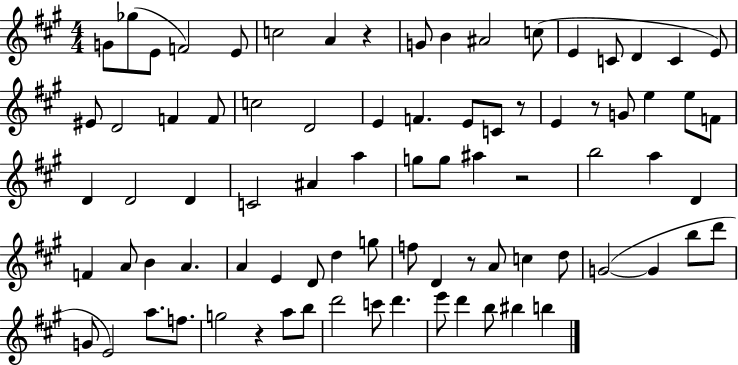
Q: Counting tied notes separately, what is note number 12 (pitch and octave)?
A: E4